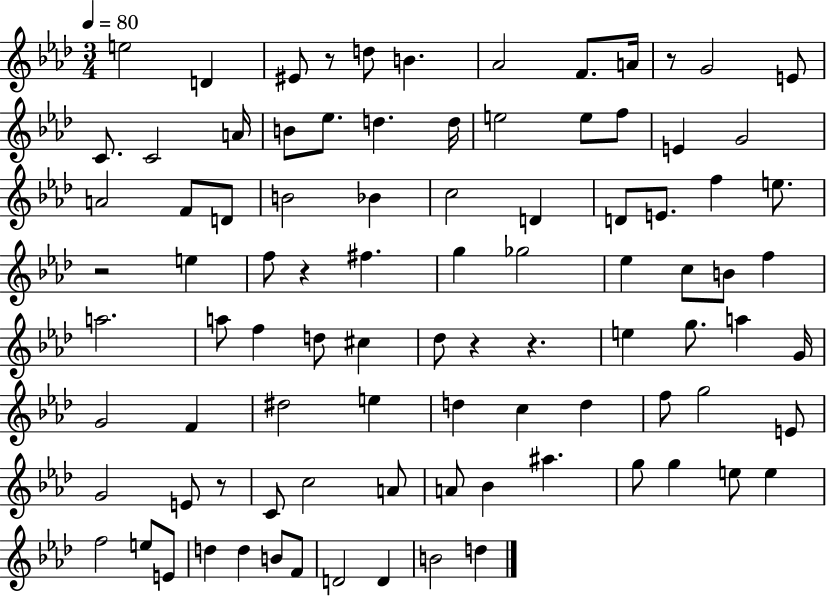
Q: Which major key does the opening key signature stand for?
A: Ab major